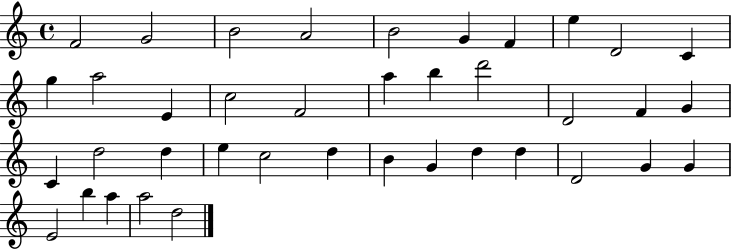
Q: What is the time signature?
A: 4/4